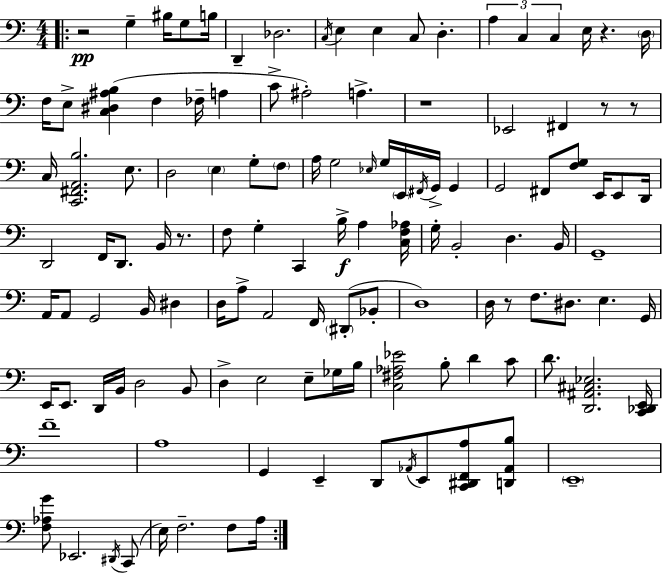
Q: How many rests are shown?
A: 7